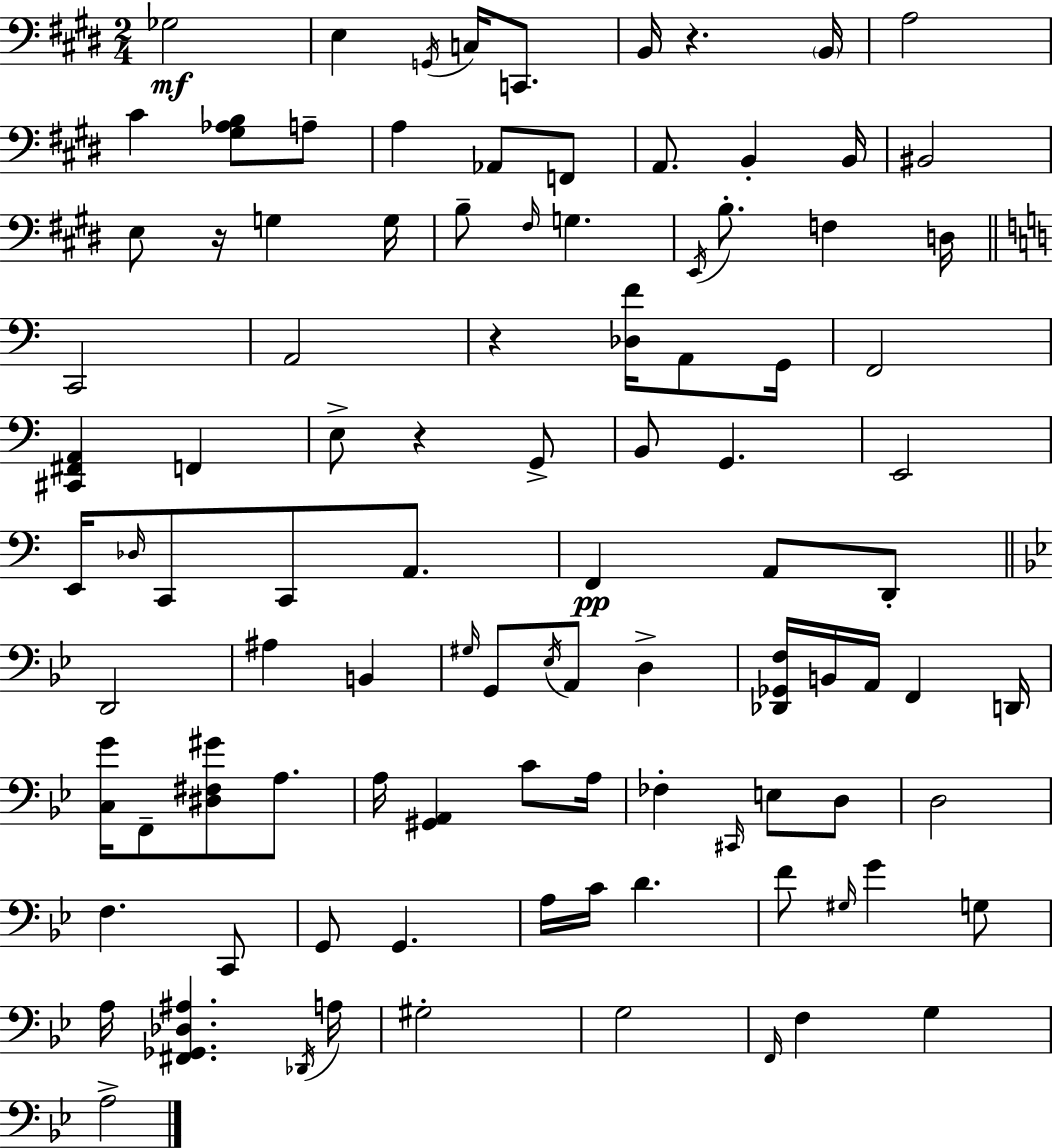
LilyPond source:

{
  \clef bass
  \numericTimeSignature
  \time 2/4
  \key e \major
  ges2\mf | e4 \acciaccatura { g,16 } c16 c,8. | b,16 r4. \parenthesize b,16 | a2 | \break cis'4 <gis aes b>8 a8-- | a4 aes,8 f,8 | a,8. b,4-. b,16 | bis,2 | \break e8 r16 g4 g16 | b8-- \grace { fis16 } g4. | \acciaccatura { e,16 } b8.-. f4 d16 | \bar "||" \break \key c \major c,2 | a,2 | r4 <des f'>16 a,8 g,16 | f,2 | \break <cis, fis, a,>4 f,4 | e8-> r4 g,8-> | b,8 g,4. | e,2 | \break e,16 \grace { des16 } c,8 c,8 a,8. | f,4\pp a,8 d,8-. | \bar "||" \break \key g \minor d,2 | ais4 b,4 | \grace { gis16 } g,8 \acciaccatura { ees16 } a,8 d4-> | <des, ges, f>16 b,16 a,16 f,4 d,16 | \break <c g'>16 f,8-- <dis fis gis'>8 a8. | a16 <gis, a,>4 c'8 a16 | fes4-. \grace { cis,16 } e8 d8 | d2 | \break f4. c,8 | g,8 g,4. | a16 c'16 d'4. | f'8 \grace { gis16 } g'4 g8 | \break a16 <fis, ges, des ais>4. \acciaccatura { des,16 } a16 | gis2-. | g2 | \grace { f,16 } f4 g4 | \break a2-> | \bar "|."
}